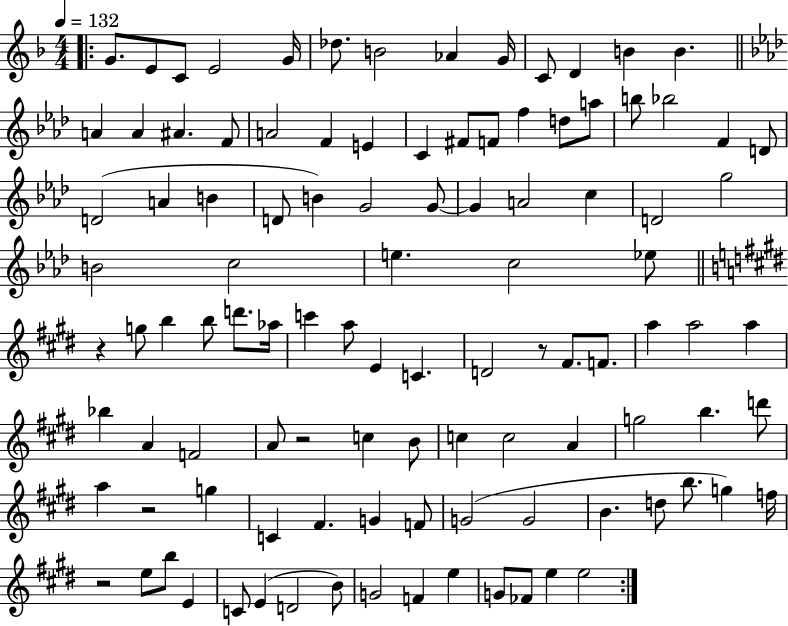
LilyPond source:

{
  \clef treble
  \numericTimeSignature
  \time 4/4
  \key f \major
  \tempo 4 = 132
  \repeat volta 2 { \bar ".|:" g'8. e'8 c'8 e'2 g'16 | des''8. b'2 aes'4 g'16 | c'8 d'4 b'4 b'4. | \bar "||" \break \key aes \major a'4 a'4 ais'4. f'8 | a'2 f'4 e'4 | c'4 fis'8 f'8 f''4 d''8 a''8 | b''8 bes''2 f'4 d'8 | \break d'2( a'4 b'4 | d'8 b'4) g'2 g'8~ | g'4 a'2 c''4 | d'2 g''2 | \break b'2 c''2 | e''4. c''2 ees''8 | \bar "||" \break \key e \major r4 g''8 b''4 b''8 d'''8. aes''16 | c'''4 a''8 e'4 c'4. | d'2 r8 fis'8. f'8. | a''4 a''2 a''4 | \break bes''4 a'4 f'2 | a'8 r2 c''4 b'8 | c''4 c''2 a'4 | g''2 b''4. d'''8 | \break a''4 r2 g''4 | c'4 fis'4. g'4 f'8 | g'2( g'2 | b'4. d''8 b''8. g''4) f''16 | \break r2 e''8 b''8 e'4 | c'8 e'4( d'2 b'8) | g'2 f'4 e''4 | g'8 fes'8 e''4 e''2 | \break }
}